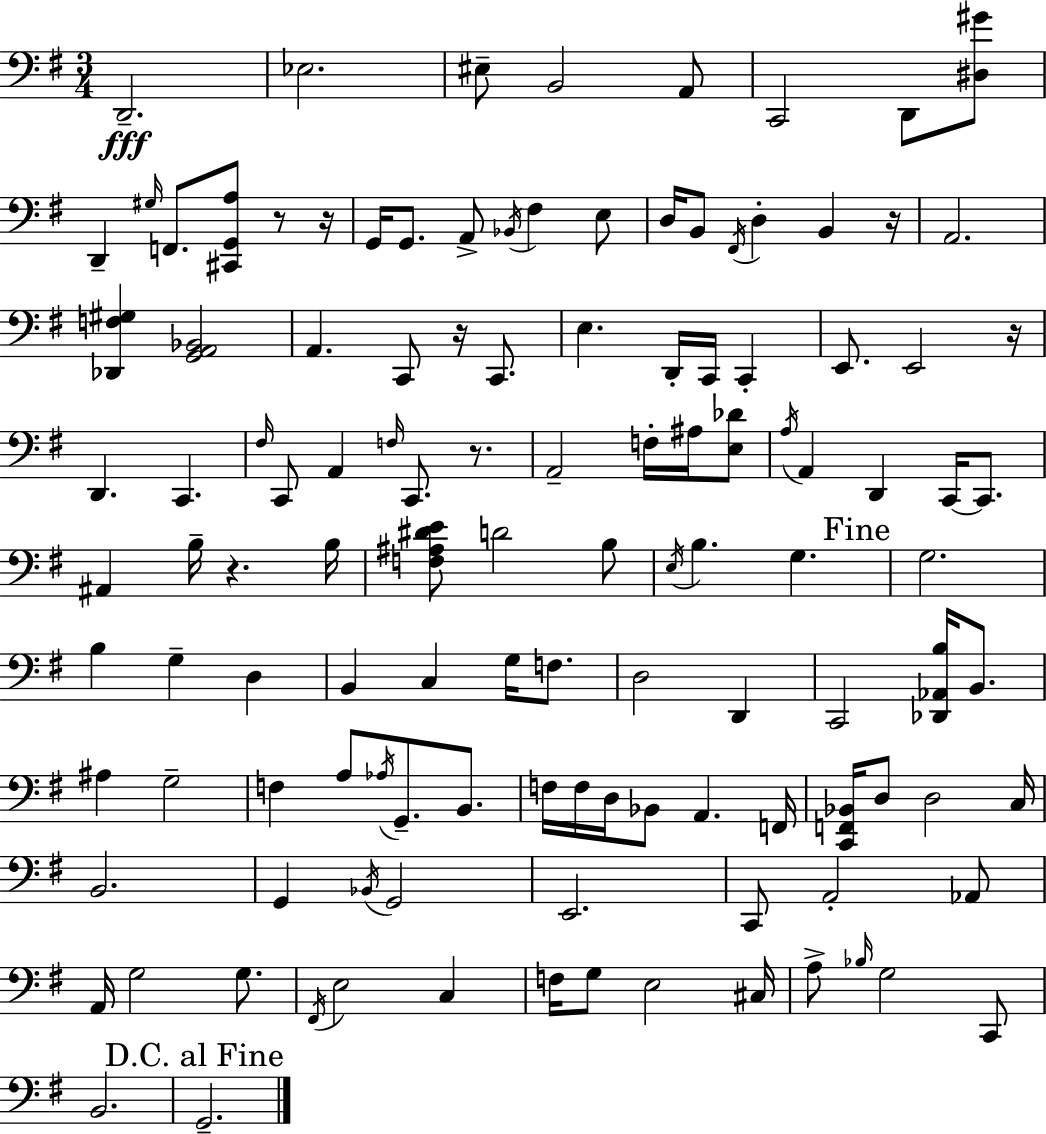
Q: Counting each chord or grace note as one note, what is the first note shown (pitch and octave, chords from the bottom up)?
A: D2